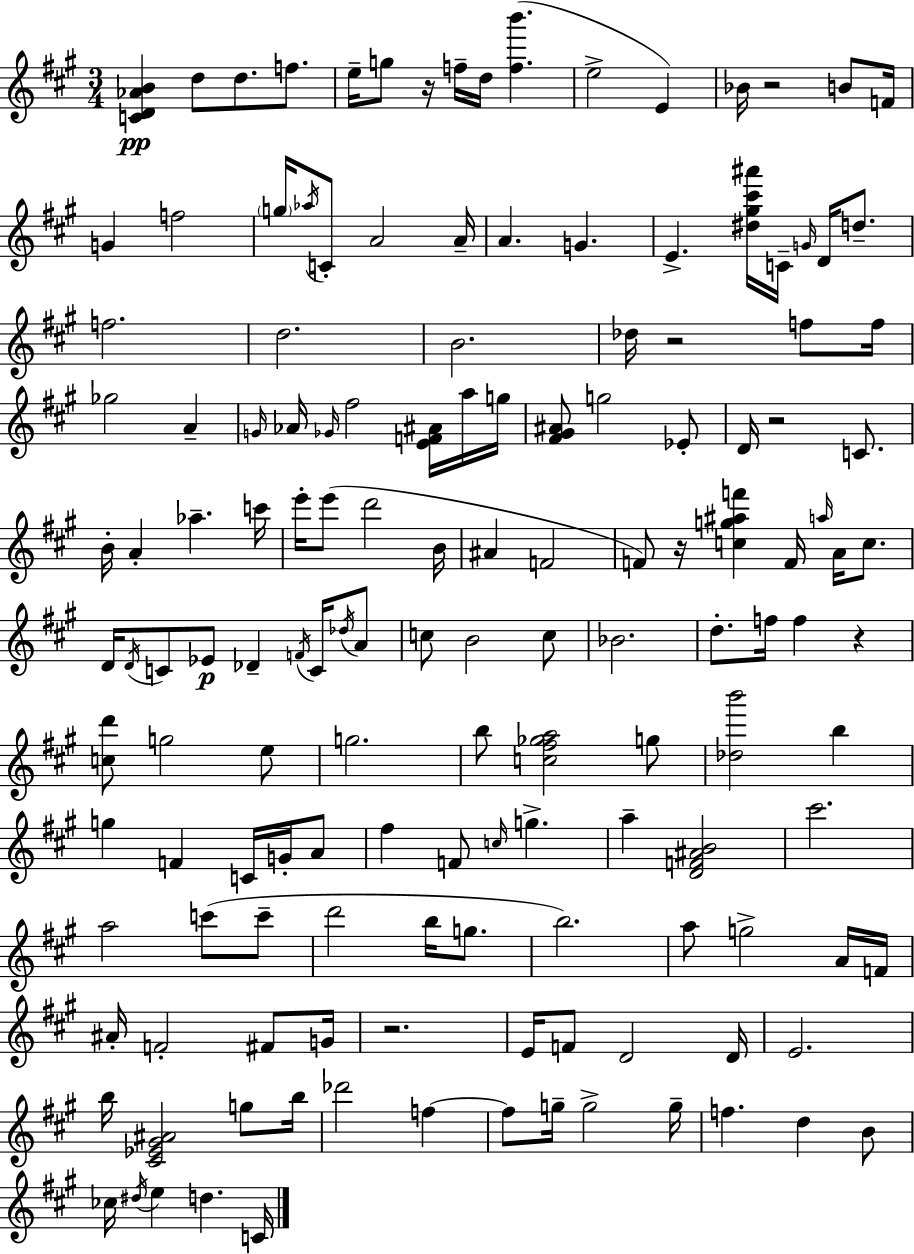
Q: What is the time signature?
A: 3/4